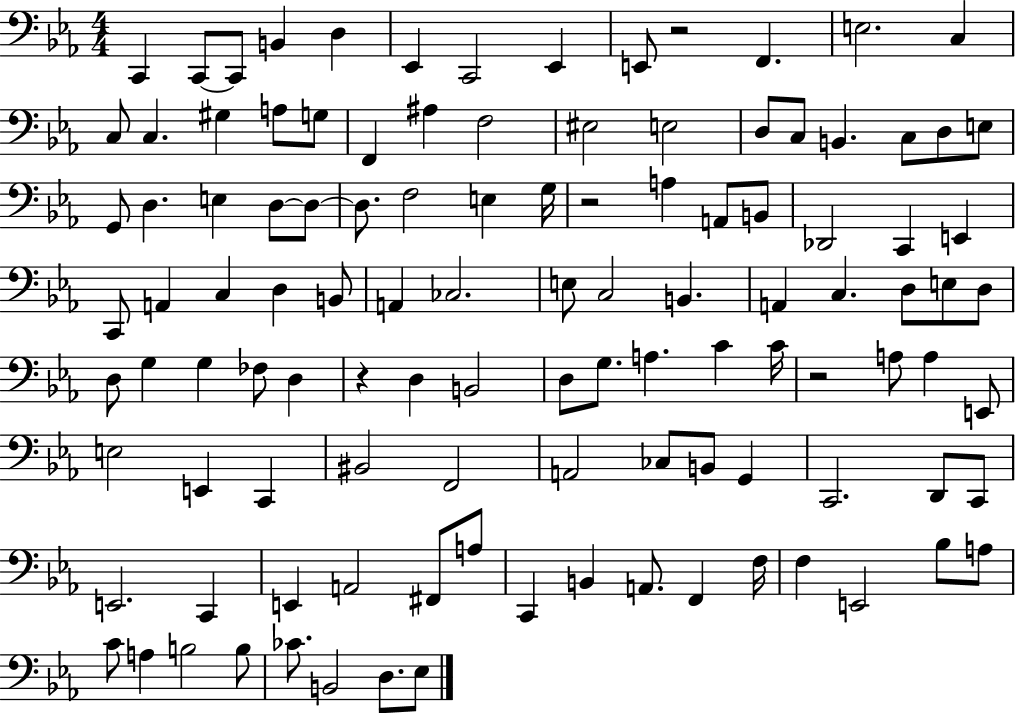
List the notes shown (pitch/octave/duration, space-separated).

C2/q C2/e C2/e B2/q D3/q Eb2/q C2/h Eb2/q E2/e R/h F2/q. E3/h. C3/q C3/e C3/q. G#3/q A3/e G3/e F2/q A#3/q F3/h E#3/h E3/h D3/e C3/e B2/q. C3/e D3/e E3/e G2/e D3/q. E3/q D3/e D3/e D3/e. F3/h E3/q G3/s R/h A3/q A2/e B2/e Db2/h C2/q E2/q C2/e A2/q C3/q D3/q B2/e A2/q Cb3/h. E3/e C3/h B2/q. A2/q C3/q. D3/e E3/e D3/e D3/e G3/q G3/q Fb3/e D3/q R/q D3/q B2/h D3/e G3/e. A3/q. C4/q C4/s R/h A3/e A3/q E2/e E3/h E2/q C2/q B#2/h F2/h A2/h Cb3/e B2/e G2/q C2/h. D2/e C2/e E2/h. C2/q E2/q A2/h F#2/e A3/e C2/q B2/q A2/e. F2/q F3/s F3/q E2/h Bb3/e A3/e C4/e A3/q B3/h B3/e Cb4/e. B2/h D3/e. Eb3/e